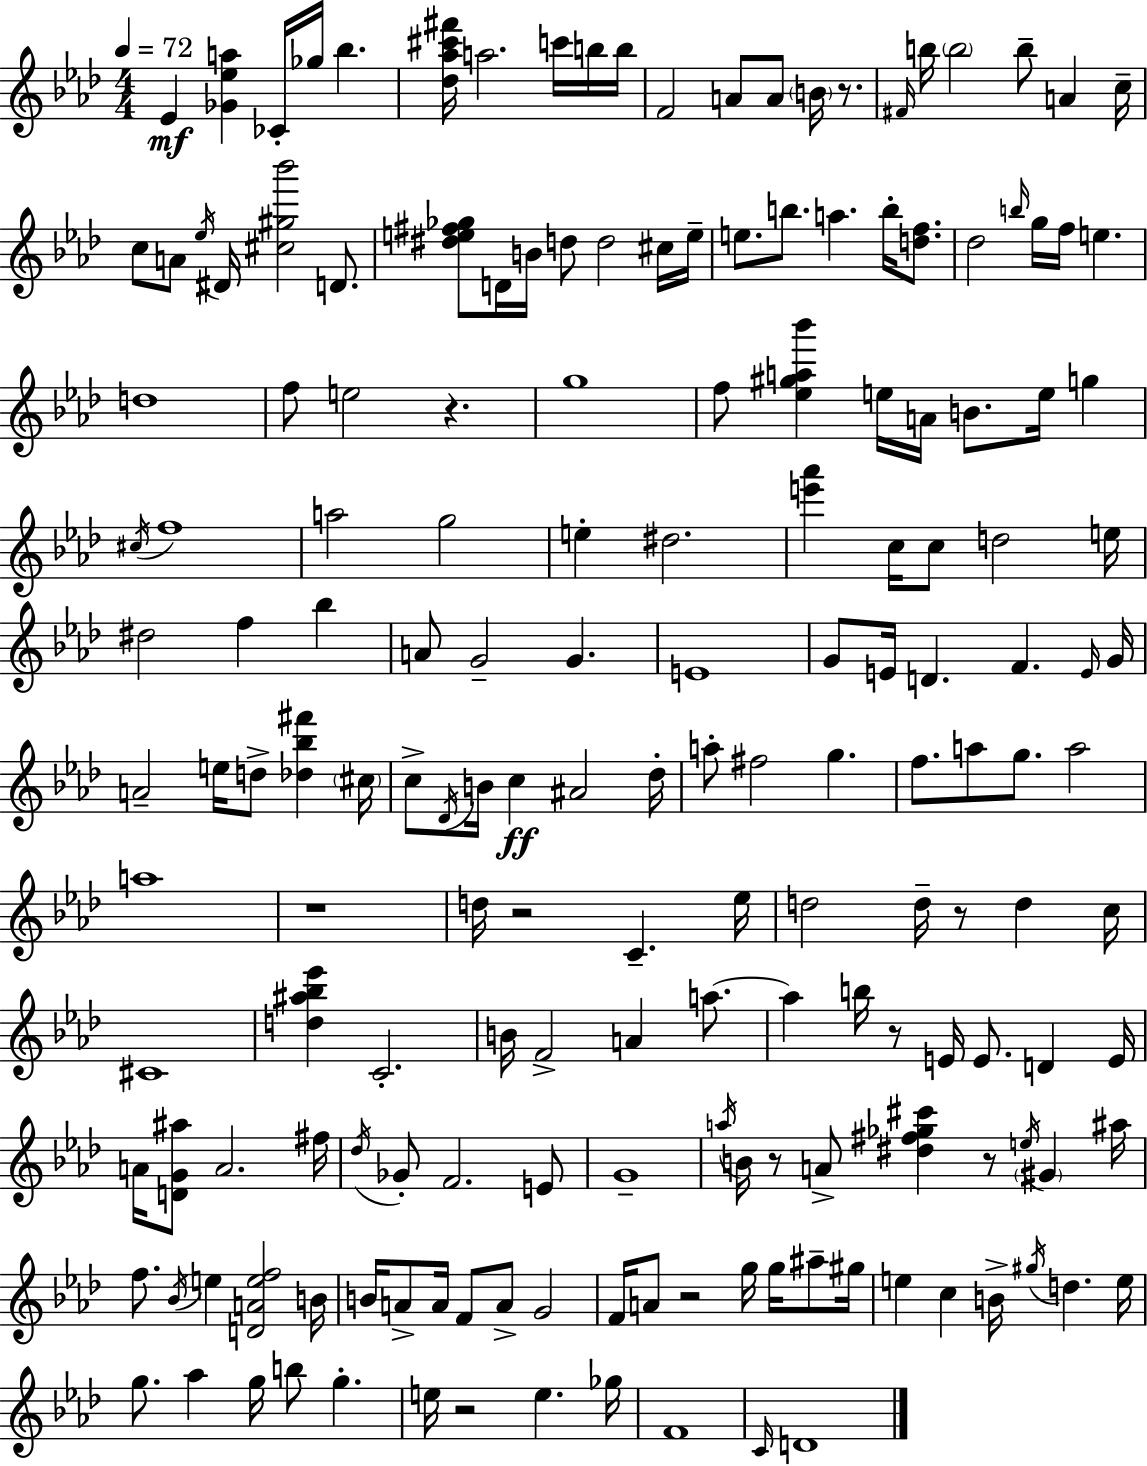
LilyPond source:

{
  \clef treble
  \numericTimeSignature
  \time 4/4
  \key aes \major
  \tempo 4 = 72
  ees'4\mf <ges' ees'' a''>4 ces'16-. ges''16 bes''4. | <des'' aes'' cis''' fis'''>16 a''2. c'''16 b''16 b''16 | f'2 a'8 a'8 \parenthesize b'16 r8. | \grace { fis'16 } b''16 \parenthesize b''2 b''8-- a'4 c''16-- | \break c''8 a'8 \acciaccatura { ees''16 } dis'16 <cis'' gis'' bes'''>2 d'8. | <dis'' e'' fis'' ges''>8 d'16 b'16 d''8 d''2 cis''16 e''16-- | e''8. b''8. a''4. b''16-. <d'' f''>8. | des''2 \grace { b''16 } g''16 f''16 e''4. | \break d''1 | f''8 e''2 r4. | g''1 | f''8 <ees'' gis'' a'' bes'''>4 e''16 a'16 b'8. e''16 g''4 | \break \acciaccatura { cis''16 } f''1 | a''2 g''2 | e''4-. dis''2. | <e''' aes'''>4 c''16 c''8 d''2 e''16 | \break dis''2 f''4 bes''4 | a'8 g'2-- g'4. | e'1 | g'8 e'16 d'4. f'4. \grace { e'16 } g'16 | \break a'2-- e''16 d''8-> <des'' bes'' fis'''>4 \parenthesize cis''16 | c''8-> \acciaccatura { des'16 } b'16 c''4\ff ais'2 des''16-. | a''8-. fis''2 g''4. | f''8. a''8 g''8. a''2 | \break a''1 | r1 | d''16 r2 c'4.-- ees''16 | d''2 d''16-- r8 d''4 c''16 | \break cis'1 | <d'' ais'' bes'' ees'''>4 c'2.-. | b'16 f'2-> a'4 a''8.~ | a''4 b''16 r8 e'16 e'8. d'4 e'16 | \break a'16 <d' g' ais''>8 a'2. fis''16 | \acciaccatura { des''16 } ges'8-. f'2. e'8 | g'1-- | \acciaccatura { a''16 } b'16 r8 a'8-> <dis'' fis'' ges'' cis'''>4 r8 \acciaccatura { e''16 } \parenthesize gis'4 ais''16 | \break f''8. \acciaccatura { bes'16 } e''4 <d' a' e'' f''>2 b'16 | b'16 a'8-> a'16 f'8 a'8-> g'2 | f'16 a'8 r2 g''16 g''16 ais''8-- gis''16 | e''4 c''4 b'16-> \acciaccatura { gis''16 } d''4. e''16 | \break g''8. aes''4 g''16 b''8 g''4.-. | e''16 r2 e''4. ges''16 | f'1 | \grace { c'16 } d'1 | \break \bar "|."
}